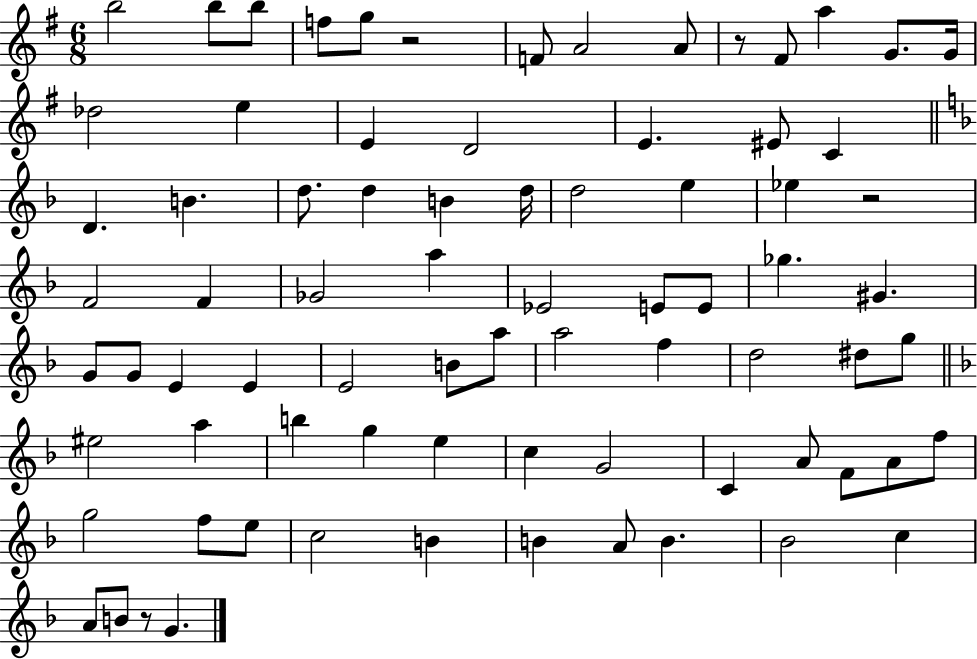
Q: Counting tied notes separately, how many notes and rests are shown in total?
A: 78